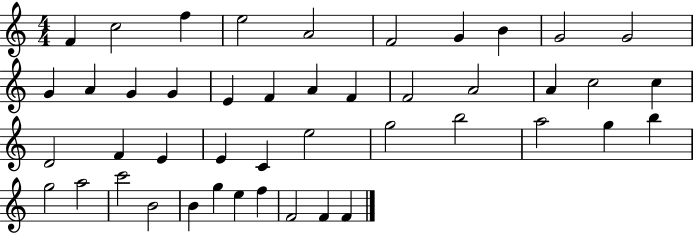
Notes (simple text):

F4/q C5/h F5/q E5/h A4/h F4/h G4/q B4/q G4/h G4/h G4/q A4/q G4/q G4/q E4/q F4/q A4/q F4/q F4/h A4/h A4/q C5/h C5/q D4/h F4/q E4/q E4/q C4/q E5/h G5/h B5/h A5/h G5/q B5/q G5/h A5/h C6/h B4/h B4/q G5/q E5/q F5/q F4/h F4/q F4/q